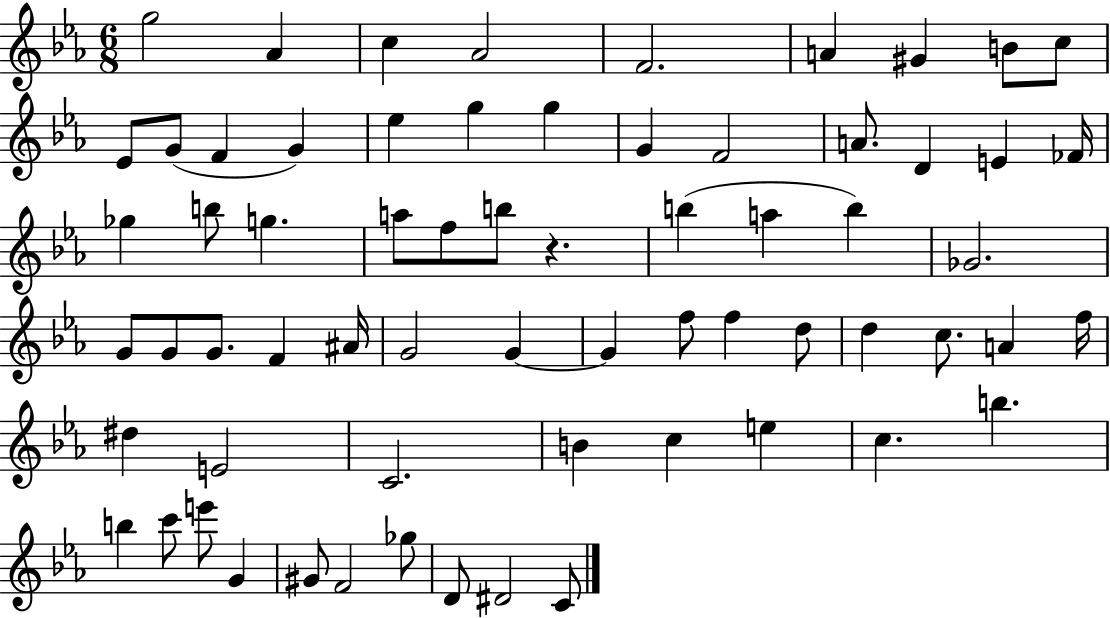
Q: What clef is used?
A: treble